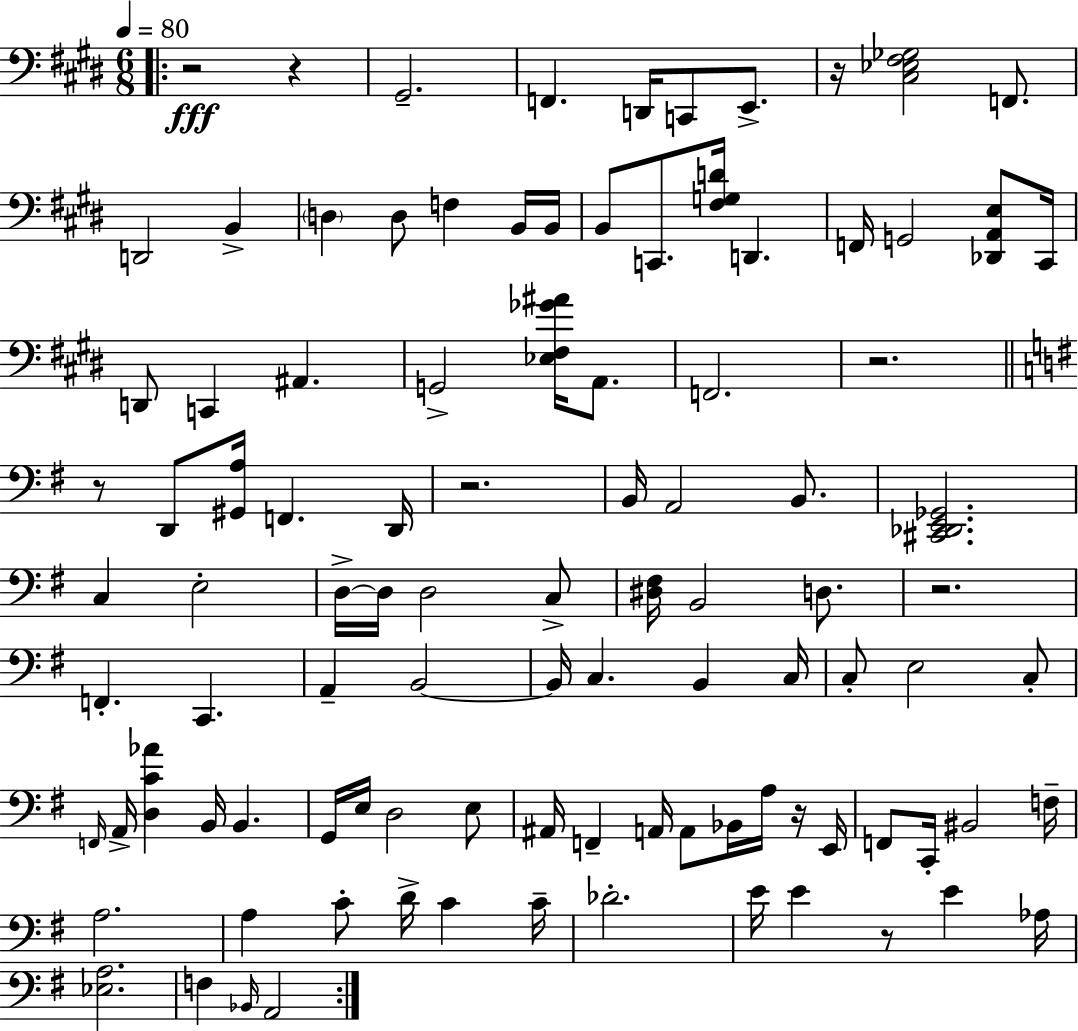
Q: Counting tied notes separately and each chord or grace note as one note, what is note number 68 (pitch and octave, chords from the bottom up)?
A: F2